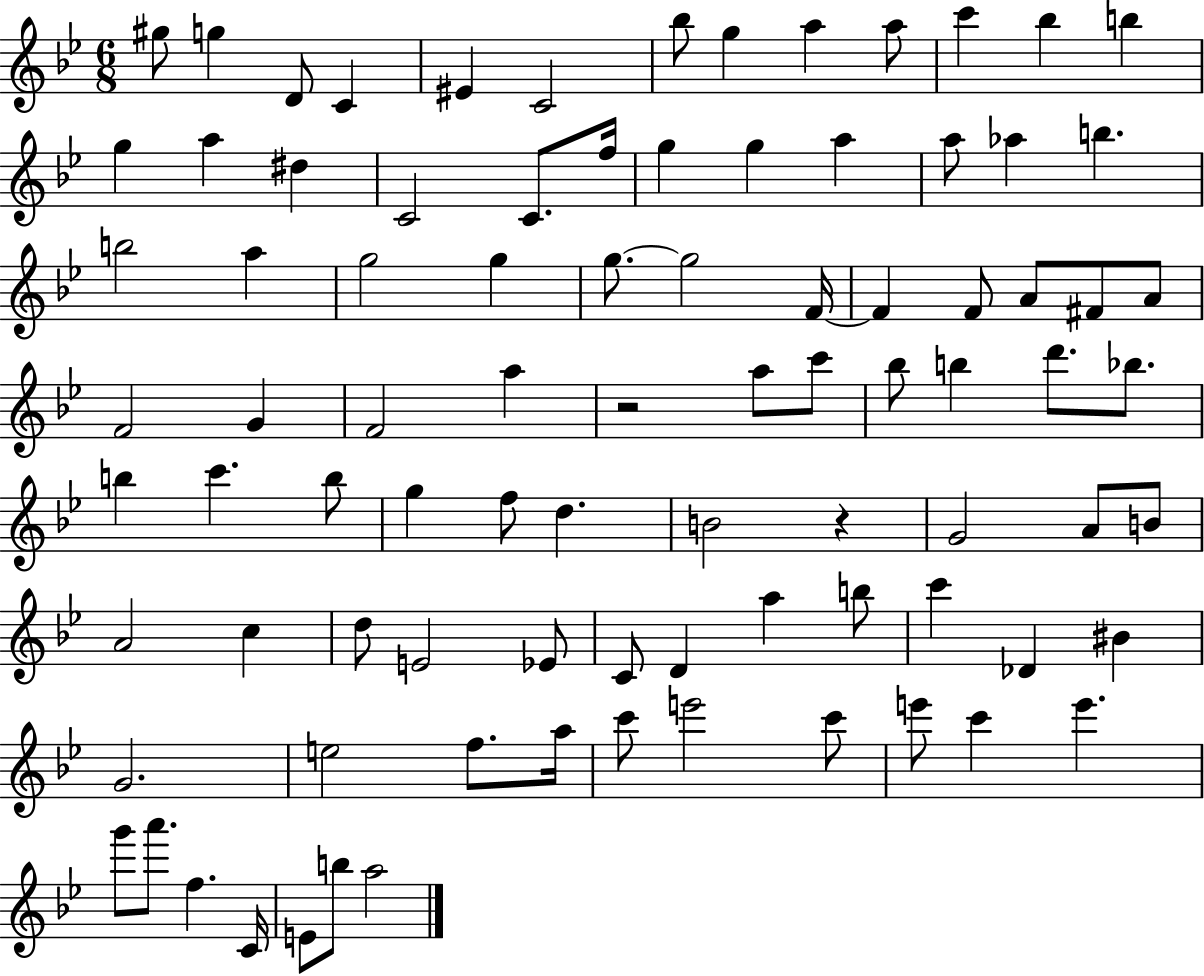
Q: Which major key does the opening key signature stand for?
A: Bb major